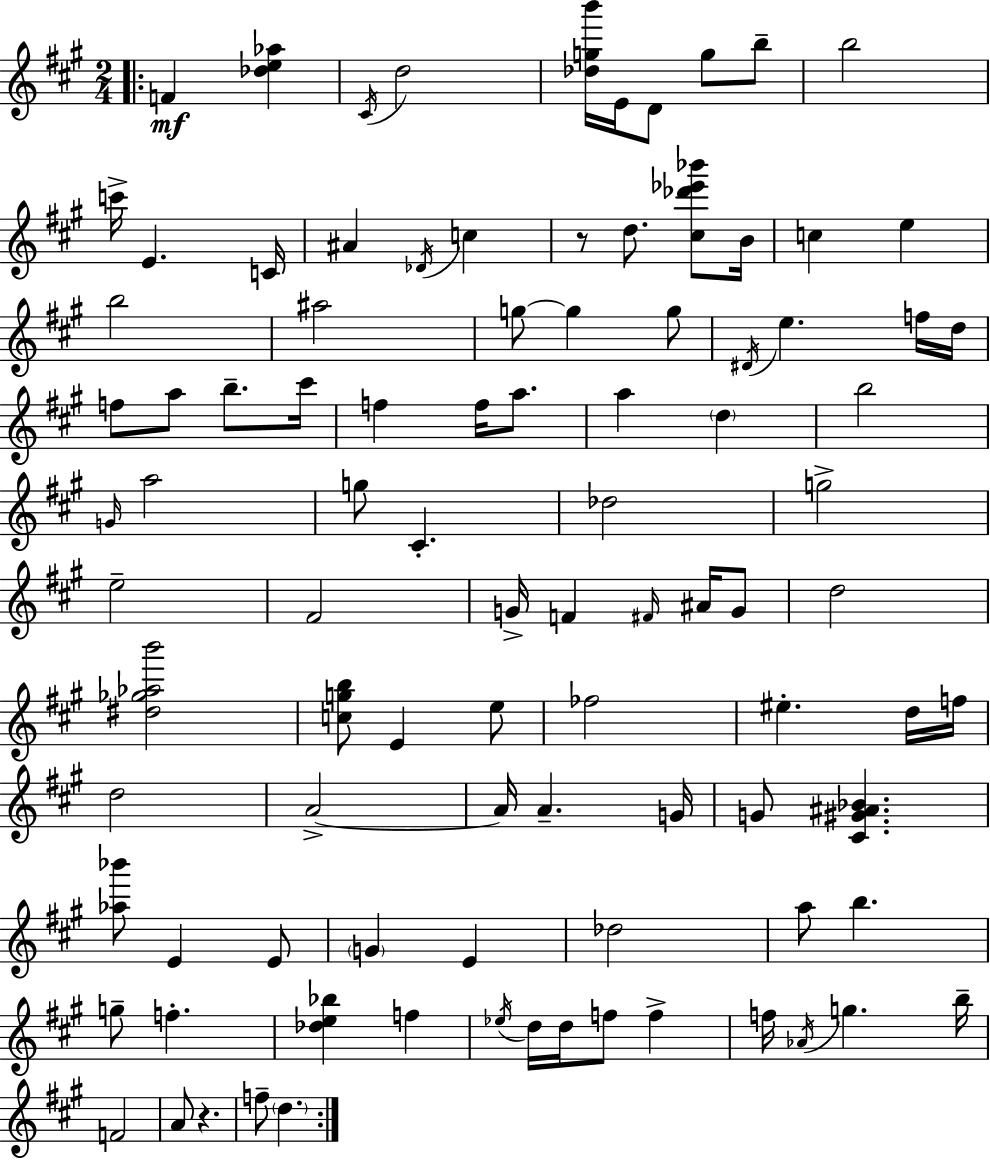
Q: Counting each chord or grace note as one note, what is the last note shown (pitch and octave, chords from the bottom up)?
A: D5